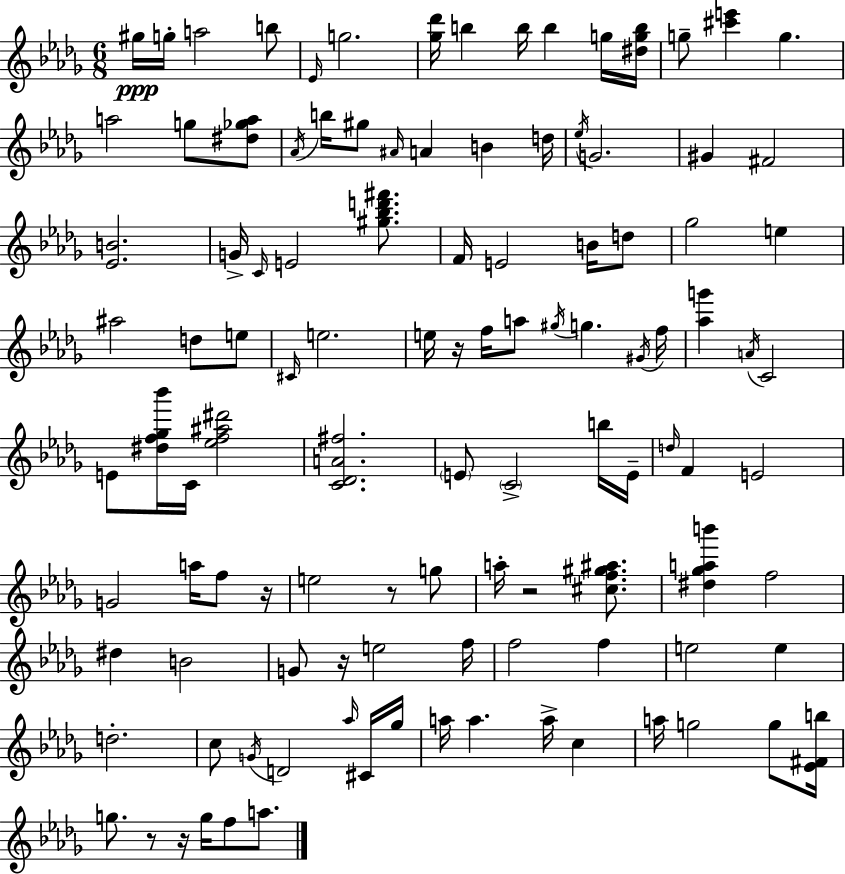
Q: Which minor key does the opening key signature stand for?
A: Bb minor